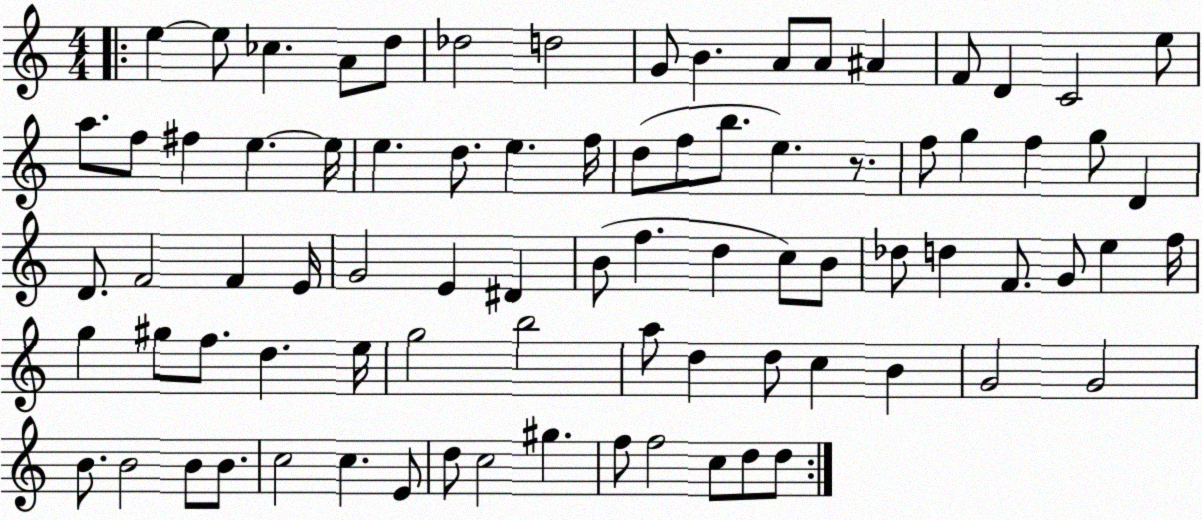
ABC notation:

X:1
T:
M:4/4
L:1/8
K:C
|: e2- e _c3 A d | _d4 =d4 | G B3 A A ^A2 | F D2 C4 e |
a3/2 f ^f2 e3- e/2 | e3 d3/2 e3 f/2 | (d f b3/2 e3) z3/2 | f g2 f2 g D2 |
D3/2 F4 F2 E/2 | G4 E2 ^D2 | (B f3 d2 c) B | _d =d2 F3/2 G e2 f/2 |
g2 ^g f3/2 d3 e/2 | g4 b4 | a d2 d c2 B2 | G4 G4 |
B3/2 B4 B B3/2 | c4 c3 E | d c4 ^g3 | f f4 c d d :|